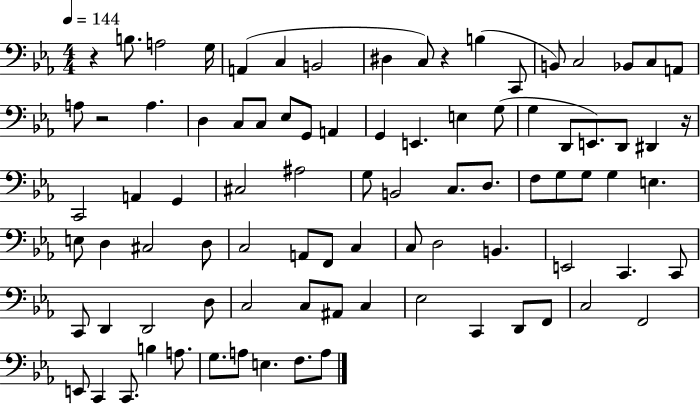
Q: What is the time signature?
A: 4/4